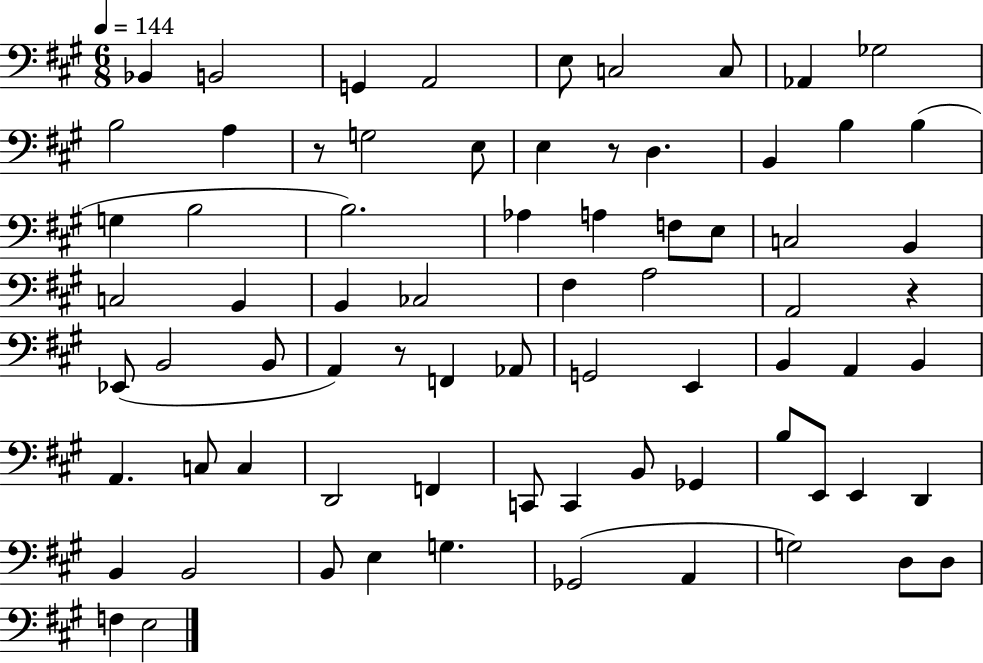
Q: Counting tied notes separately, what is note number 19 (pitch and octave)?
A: G3